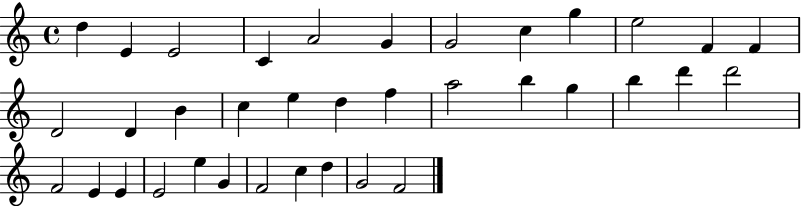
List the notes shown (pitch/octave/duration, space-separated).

D5/q E4/q E4/h C4/q A4/h G4/q G4/h C5/q G5/q E5/h F4/q F4/q D4/h D4/q B4/q C5/q E5/q D5/q F5/q A5/h B5/q G5/q B5/q D6/q D6/h F4/h E4/q E4/q E4/h E5/q G4/q F4/h C5/q D5/q G4/h F4/h